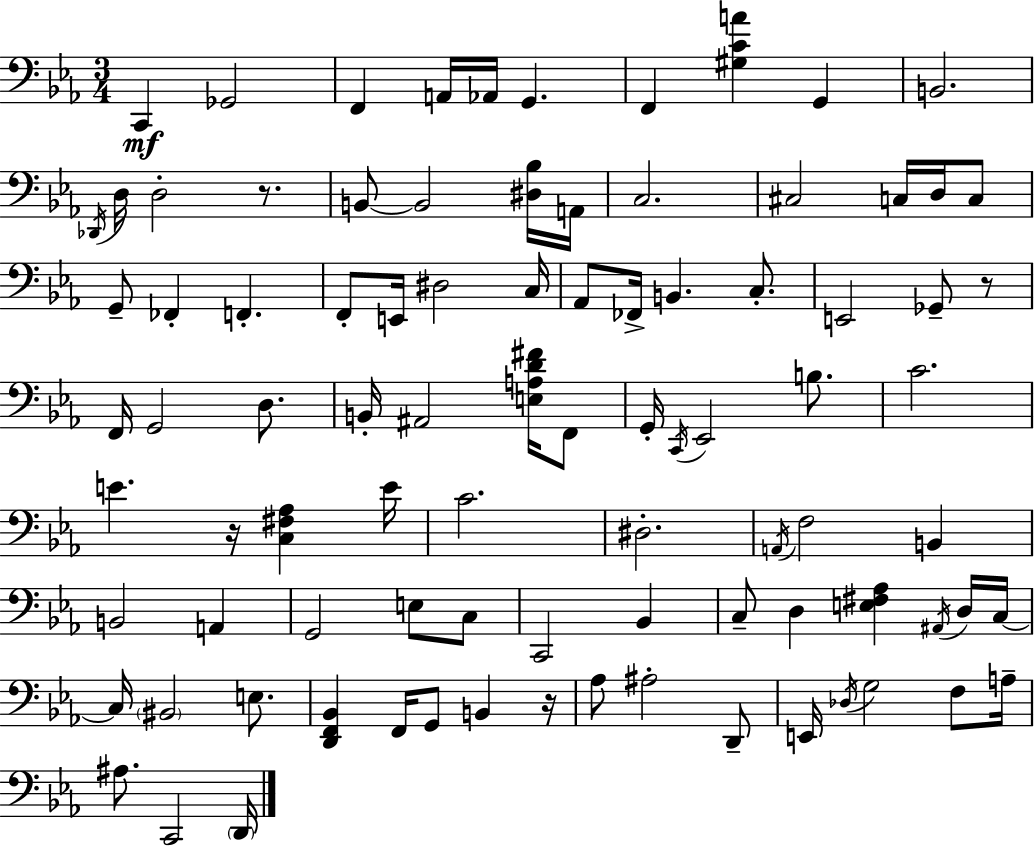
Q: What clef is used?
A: bass